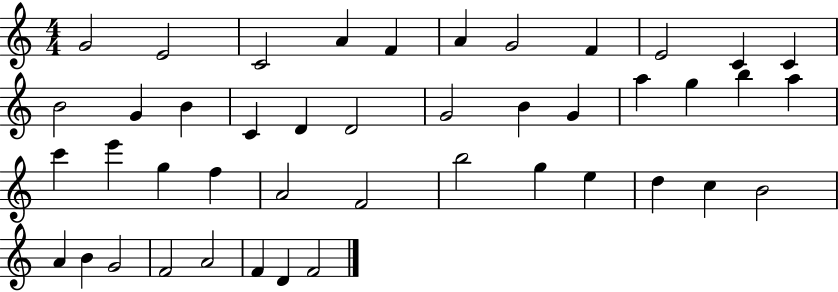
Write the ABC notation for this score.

X:1
T:
M:4/4
L:1/8
K:C
G4 E4 | C4 A2 F2 | A2 G4 F2 | E4 C2 C2 |
B4 G2 B2 | C2 D2 D4 | G4 B2 G2 | a2 g2 b2 a2 |
c'2 e'2 g2 f2 | A4 F4 | b4 g2 e2 | d2 c2 B4 |
A2 B2 G4 | F4 A4 | F2 D2 F4 |]